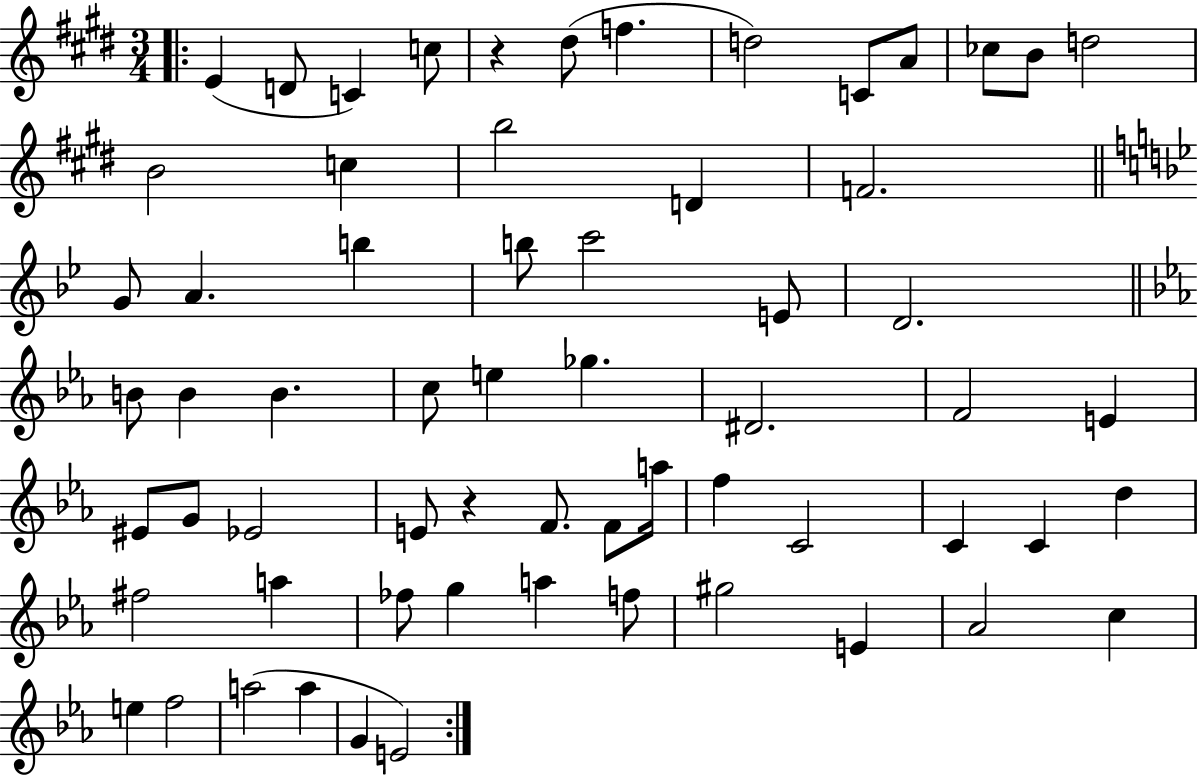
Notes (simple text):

E4/q D4/e C4/q C5/e R/q D#5/e F5/q. D5/h C4/e A4/e Cb5/e B4/e D5/h B4/h C5/q B5/h D4/q F4/h. G4/e A4/q. B5/q B5/e C6/h E4/e D4/h. B4/e B4/q B4/q. C5/e E5/q Gb5/q. D#4/h. F4/h E4/q E#4/e G4/e Eb4/h E4/e R/q F4/e. F4/e A5/s F5/q C4/h C4/q C4/q D5/q F#5/h A5/q Fb5/e G5/q A5/q F5/e G#5/h E4/q Ab4/h C5/q E5/q F5/h A5/h A5/q G4/q E4/h